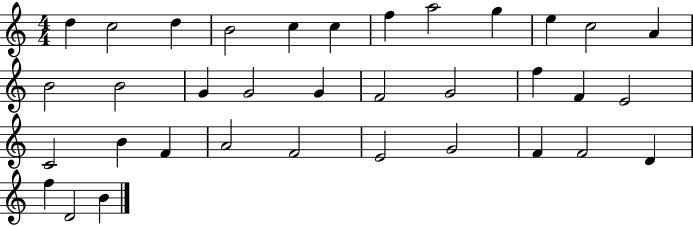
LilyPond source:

{
  \clef treble
  \numericTimeSignature
  \time 4/4
  \key c \major
  d''4 c''2 d''4 | b'2 c''4 c''4 | f''4 a''2 g''4 | e''4 c''2 a'4 | \break b'2 b'2 | g'4 g'2 g'4 | f'2 g'2 | f''4 f'4 e'2 | \break c'2 b'4 f'4 | a'2 f'2 | e'2 g'2 | f'4 f'2 d'4 | \break f''4 d'2 b'4 | \bar "|."
}